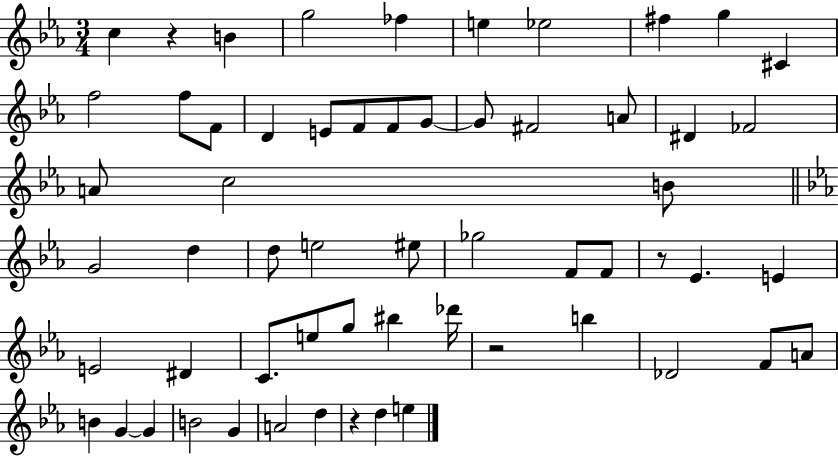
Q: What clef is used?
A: treble